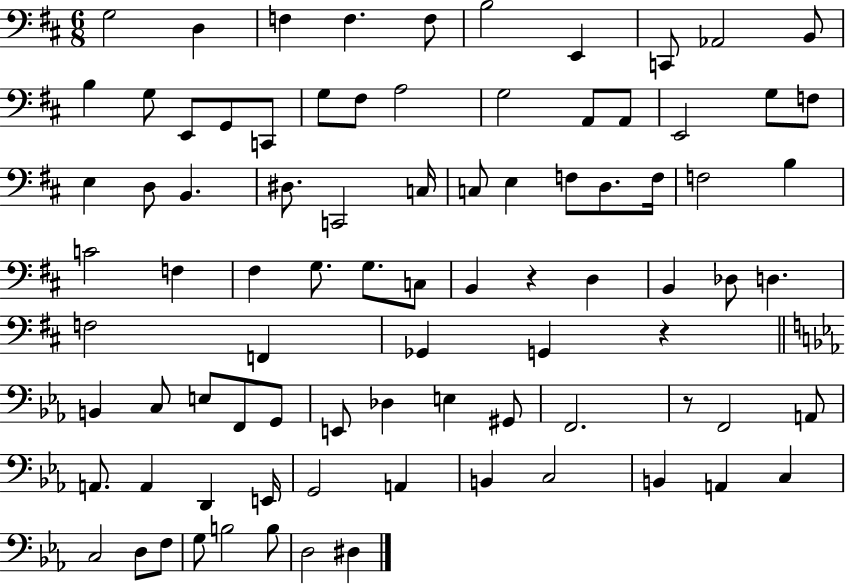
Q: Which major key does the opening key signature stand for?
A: D major